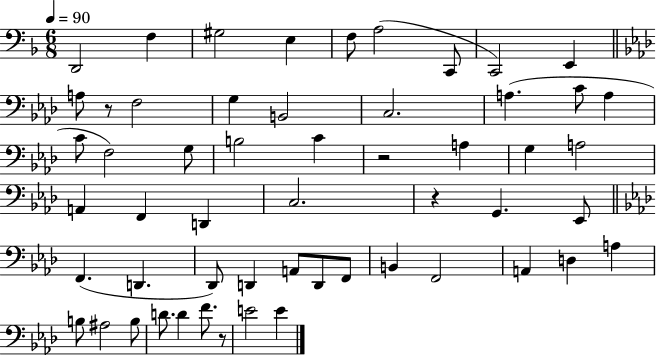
D2/h F3/q G#3/h E3/q F3/e A3/h C2/e C2/h E2/q A3/e R/e F3/h G3/q B2/h C3/h. A3/q. C4/e A3/q C4/e F3/h G3/e B3/h C4/q R/h A3/q G3/q A3/h A2/q F2/q D2/q C3/h. R/q G2/q. Eb2/e F2/q. D2/q. Db2/e D2/q A2/e D2/e F2/e B2/q F2/h A2/q D3/q A3/q B3/e A#3/h B3/e D4/e. D4/q F4/e. R/e E4/h E4/q